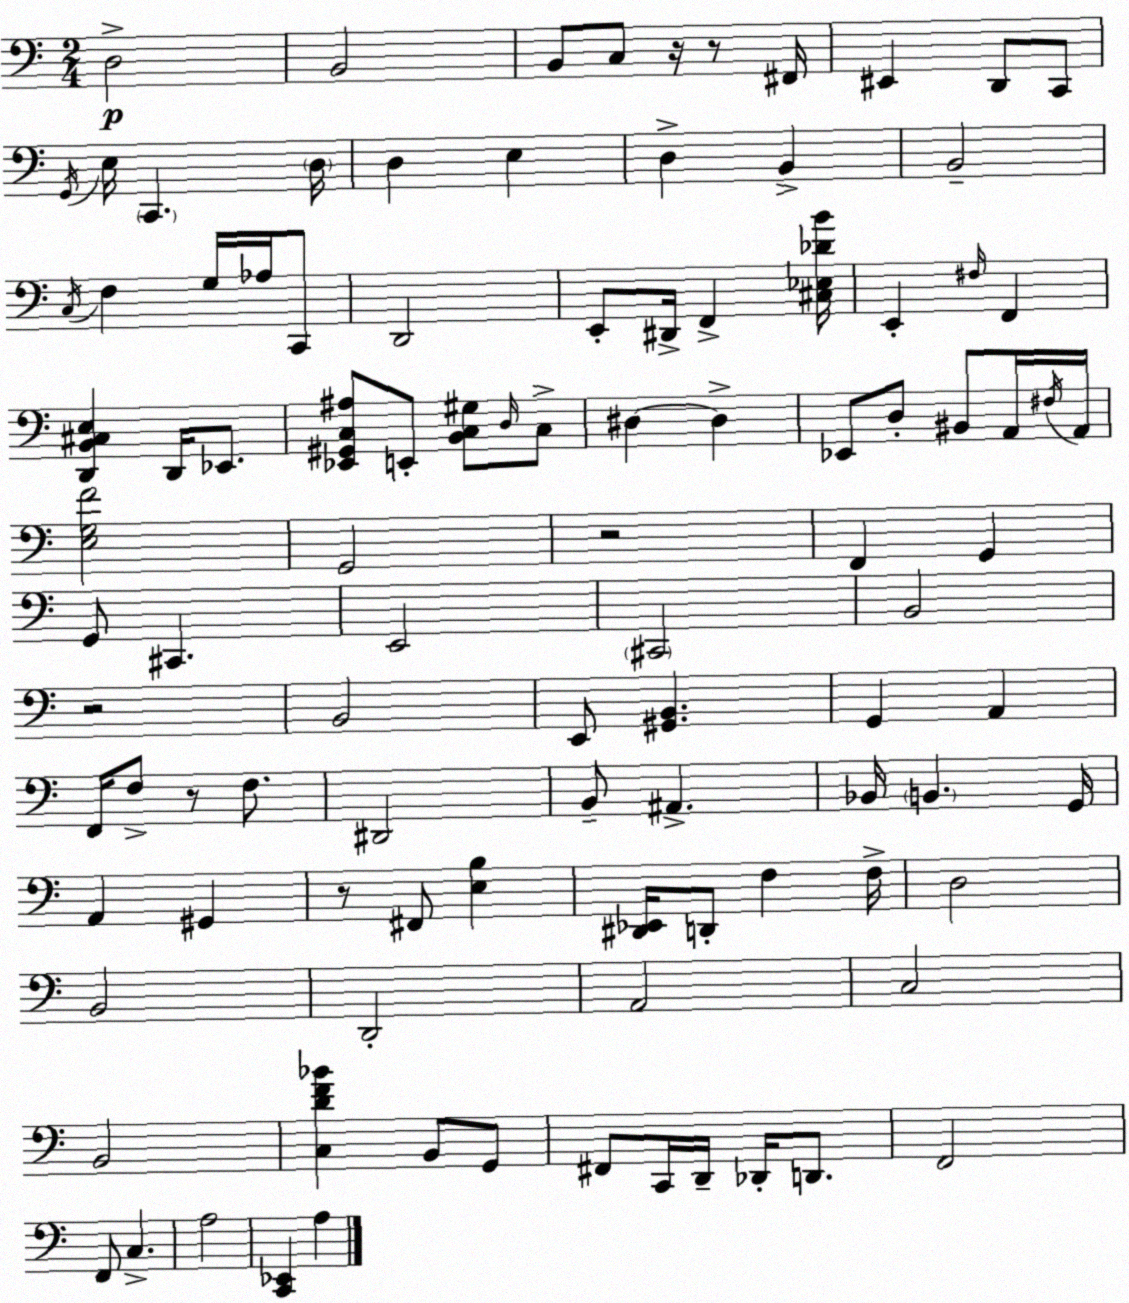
X:1
T:
M:2/4
L:1/8
K:Am clef=bass
!p!!accent!D,4 | B,,4 | B,, C, z/2 z ^F,,/2 | ^E,,2 D,, C,, |
{/G,,/2} E,/2 C,,3 D,/2 | D,2 E,2 | !accent!D,2 !accent!B,,2 | !tenuto!B,,4 |
{/C,/2} F,2 G,/2 _A,/2 C,, | D,,4 | .E,, !accent!^D,,/2 !accent!F,,2 [^C,_E,_DB]/2 | .E,,2 {^F,/2} =F,,2 |
[D,,B,,^C,E,]2 D,,/2 _E,,3/2 | [_E,,^G,,C,^A,] .=E,, [B,,C,^G,] {D,/2} !accent!C, | ^D,2- !accent!^D,2 | _E,, .D, ^B,, A,,/2 {/^F,/2} A,,/2 |
[E,G,F]4 | G,,4 | z4 | F,,2 G,,2 |
G,, ^C,,3 | E,,4 | ^C,,4 | B,,4 |
z4 | B,,4 | E,, [^G,,B,,]3 | G,,2 A,,2 |
F,,/2 !accent!F, z F,3/2 | ^D,,4 | !tenuto!B,, !accent!^A,,3 | _B,,/2 =B,,3 G,,/2 |
A,,2 ^G,,2 | z ^F,, [E,B,]2 | [^D,,_E,,]/2 .=D,, F,2 !accent!F,/2 | D,4 |
B,,4 | .D,,4 | A,,4 | C,4 |
B,,4 | [C,DF_B]2 =B,, G,, | ^F,, C,,/2 !tenuto!D,,/2 ._D,,/2 =D,,3/2 | F,,4 |
F,, !accent!C,3 | A,4 | [C,,_E,,]2 A,2 |]